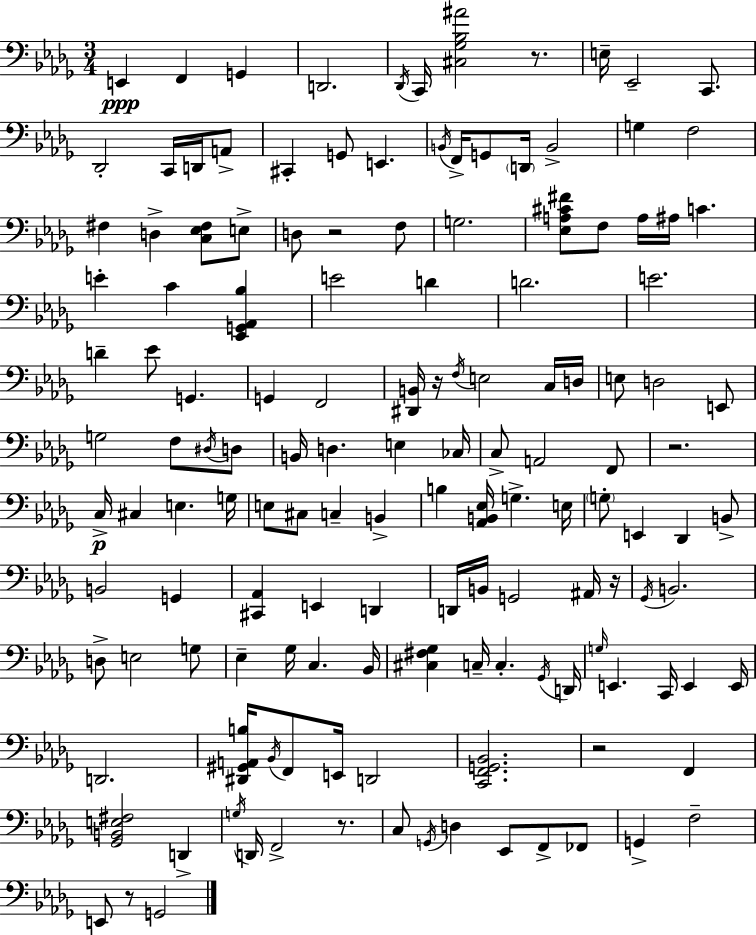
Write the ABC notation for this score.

X:1
T:
M:3/4
L:1/8
K:Bbm clef=bass
!ppp!=E,,2 F,,2 =G,,2 | =D,,6 | {/D,,/2} C,,/2 [^C,G,B,^A]4 z3/2 | !tenuto!=E,/2 !tenuto!_E,,4 C,,3/2 |
.D,,4 C,,/2 =D,,/2 !accent!=A,, | .^C,,2 =G,, =E,,3 | {/=B,,/2} !accent!F,,/2 =G,, =D,,/2 !accent!=B,,4 | =G,2 F,4 |
^F,2 !accent!=D,2 [C,E,^F,] !accent!=E, | =D, z4 F, | =G,6 | [E,=A,^C^F] =F, =A,/2 ^A,/2 =C3 |
.=E2 C2 [_E,,=G,,A,,B,]2 | =E4 =D2 | =D6 | =E6 |
!tenuto!=D2 E =G,,3 | =G,,2 F,,4 | [^D,,=B,,]/2 z/2 {/F,/2} =E,4 C,/2 =D,/2 | =E, =D,4 =E,, |
=G,4 F, {/^D,/2} =D, | =B,,/2 =D,3 =E,2 _C,/2 | !accent!C, =A,,4 F,, | z6 |
!p!!accent!C,/2 ^C,2 =E,3 =G,/2 | =E, ^C, !tenuto!=C,2 !accent!=B,,2 | =B,2 [A,,=B,,E,]/2 !accent!=G,3 =E,/2 | .=G, =E,,2 D,,2 !accent!=B,, |
=B,,4 =G,,2 | [^C,,A,,]2 =E,,2 =D,,2 | =D,,/2 =B,,/2 =G,,4 ^A,,/2 z/2 | {/G,,/2} =B,,6 |
!accent!=D, =E,4 =G, | !tenuto!E,2 G,/2 C,3 B,,/2 | [^C,^F,G,]2 !tenuto!=C,/2 .=C,3 {/G,,/2} =D,,/2 | {=G,/2} =E,,3 C,,/2 =E,,2 =E,,/2 |
=D,,6 | [^D,,^G,,=A,,=B,]/2 {/_B,,/2} F,, =E,,/2 =D,,4 | [C,,F,,=G,,B,,]6 | z4 F,,2 |
[G,,=B,,=E,^F,]4 !accent!=D,,2 | {/=G,/2} =D,,/2 !accent!F,,4 z3/2 | C, {/=G,,/2} =D,2 E,, !accent!F,, _F,, | !accent!=G,,2 !tenuto!F,4 |
=E,, z =G,,4 |]